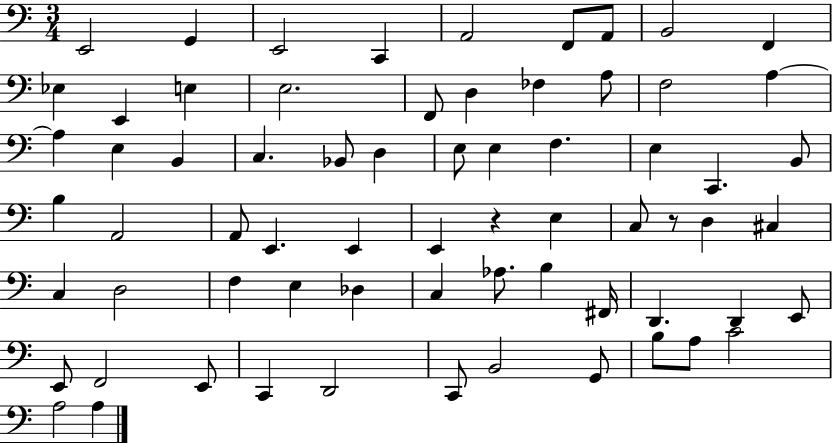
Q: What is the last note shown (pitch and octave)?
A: A3